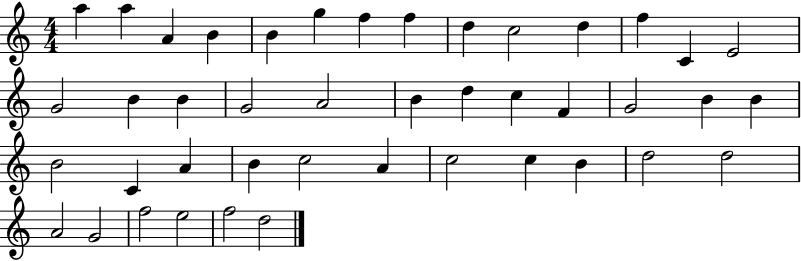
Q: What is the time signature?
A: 4/4